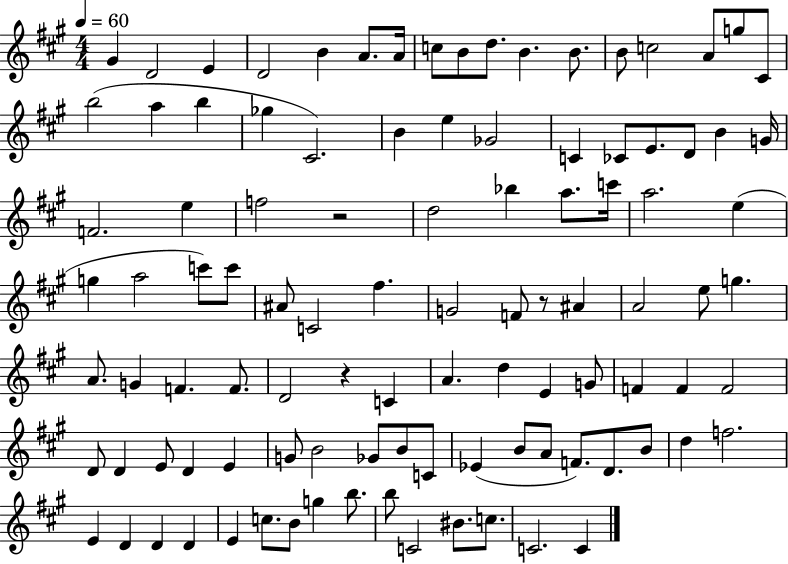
G#4/q D4/h E4/q D4/h B4/q A4/e. A4/s C5/e B4/e D5/e. B4/q. B4/e. B4/e C5/h A4/e G5/e C#4/e B5/h A5/q B5/q Gb5/q C#4/h. B4/q E5/q Gb4/h C4/q Cb4/e E4/e. D4/e B4/q G4/s F4/h. E5/q F5/h R/h D5/h Bb5/q A5/e. C6/s A5/h. E5/q G5/q A5/h C6/e C6/e A#4/e C4/h F#5/q. G4/h F4/e R/e A#4/q A4/h E5/e G5/q. A4/e. G4/q F4/q. F4/e. D4/h R/q C4/q A4/q. D5/q E4/q G4/e F4/q F4/q F4/h D4/e D4/q E4/e D4/q E4/q G4/e B4/h Gb4/e B4/e C4/e Eb4/q B4/e A4/e F4/e. D4/e. B4/e D5/q F5/h. E4/q D4/q D4/q D4/q E4/q C5/e. B4/e G5/q B5/e. B5/e C4/h B#4/e. C5/e. C4/h. C4/q